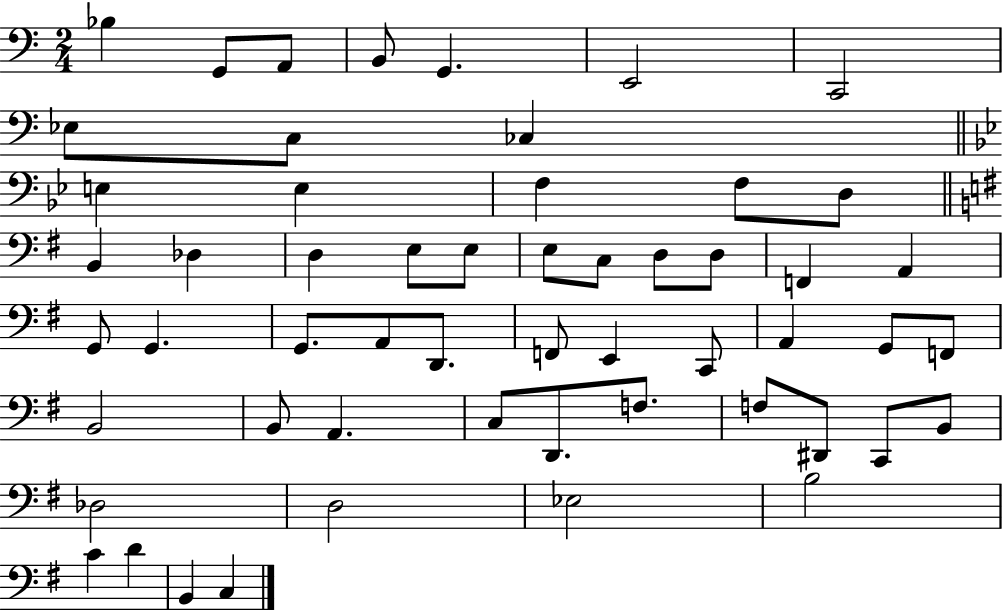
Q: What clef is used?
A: bass